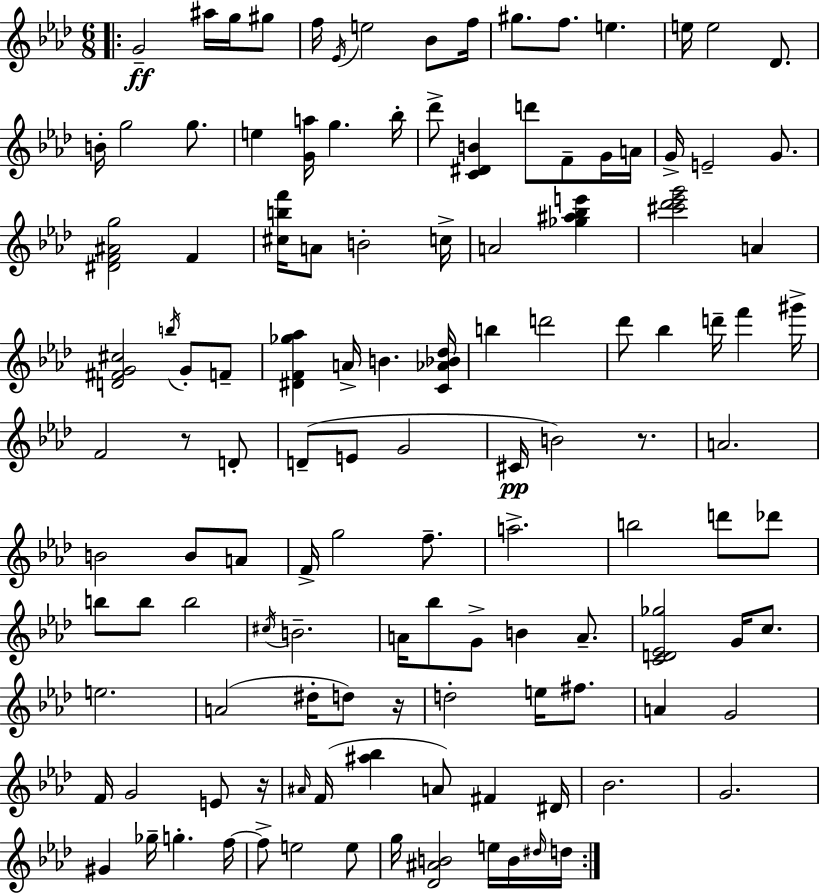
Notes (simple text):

G4/h A#5/s G5/s G#5/e F5/s {Eb4/s} E5/h Bb4/e F5/s G#5/e. F5/e. E5/q. E5/s E5/h Db4/e. B4/s G5/h G5/e. E5/q [G4,A5]/s G5/q. Bb5/s Db6/e [C4,D#4,B4]/q D6/e F4/e G4/s A4/s G4/s E4/h G4/e. [D#4,F4,A#4,G5]/h F4/q [C#5,B5,F6]/s A4/e B4/h C5/s A4/h [Gb5,A#5,Bb5,E6]/q [C#6,Db6,Eb6,G6]/h A4/q [D4,F#4,G4,C#5]/h {B5/s} G4/e F4/e [D#4,F4,Gb5,Ab5]/q A4/s B4/q. [C4,Ab4,Bb4,Db5]/s B5/q D6/h Db6/e Bb5/q D6/s F6/q G#6/s F4/h R/e D4/e D4/e E4/e G4/h C#4/s B4/h R/e. A4/h. B4/h B4/e A4/e F4/s G5/h F5/e. A5/h. B5/h D6/e Db6/e B5/e B5/e B5/h {C#5/s} B4/h. A4/s Bb5/e G4/e B4/q A4/e. [C4,D4,Eb4,Gb5]/h G4/s C5/e. E5/h. A4/h D#5/s D5/e R/s D5/h E5/s F#5/e. A4/q G4/h F4/s G4/h E4/e R/s {A#4/s} F4/s [A#5,Bb5]/q A4/e F#4/q D#4/s Bb4/h. G4/h. G#4/q Gb5/s G5/q. F5/s F5/e E5/h E5/e G5/s [Db4,A#4,B4]/h E5/s B4/s {D#5/s} D5/s